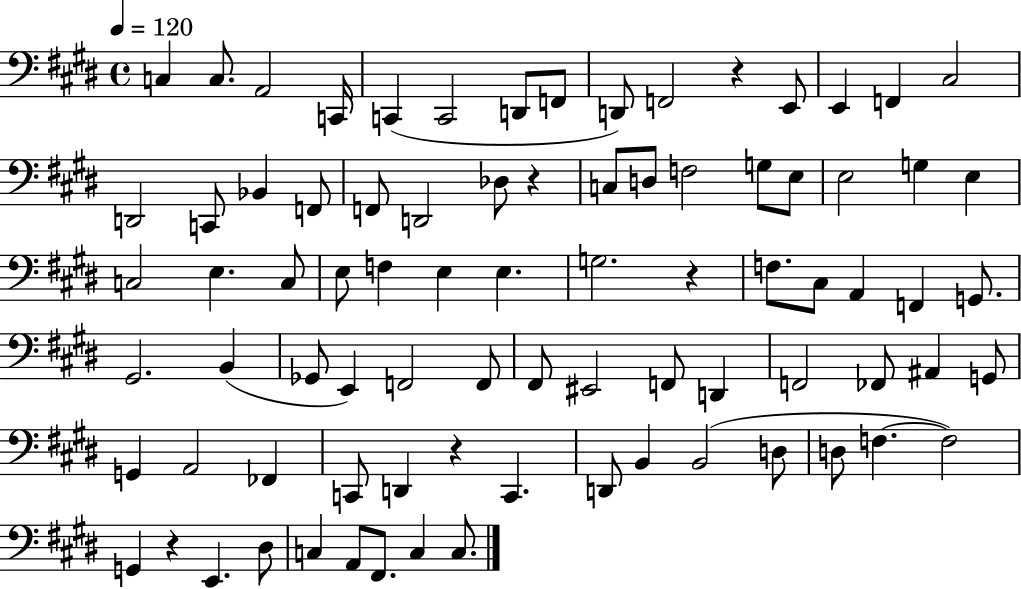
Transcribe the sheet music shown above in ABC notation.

X:1
T:
M:C
L:1/8
Q:1/4=120
K:E clef=bass
=C,2 =C,3/2 A,,4 =C,,/2 | (=C,,2 =C,,4 =D,, =F,, | =D,,) =F,,4 z2 E,, | E,,2 =F,,2 C,4 |
=D,,4 =C,, _B,,2 =F,, | =F,, =D,,4 _D, z2 | =C, =D, =F,4 =G, E, | E,4 =G,2 E,2 |
=C,4 E,3 =C, | E, =F,2 E,2 E,3 | =G,6 z2 | =F,3/2 C, A,,2 =F,,2 =G,,3/2 |
G,,6 (B,,2 | _G,, E,,2) =F,,4 =F,, | F,, ^E,,4 =F,, =D,,2 | =F,,4 _F,, ^A,,2 =G,, |
=G,,2 A,,4 _F,,2 | =C,, =D,,2 z2 =C,,3 | =D,, B,,2 (B,,4 =D, | =D, =F,3- =F,4) |
=G,,2 z2 E,,3 D, | =C,2 A,, F,,3/2 =C,2 =C,3/2 |]